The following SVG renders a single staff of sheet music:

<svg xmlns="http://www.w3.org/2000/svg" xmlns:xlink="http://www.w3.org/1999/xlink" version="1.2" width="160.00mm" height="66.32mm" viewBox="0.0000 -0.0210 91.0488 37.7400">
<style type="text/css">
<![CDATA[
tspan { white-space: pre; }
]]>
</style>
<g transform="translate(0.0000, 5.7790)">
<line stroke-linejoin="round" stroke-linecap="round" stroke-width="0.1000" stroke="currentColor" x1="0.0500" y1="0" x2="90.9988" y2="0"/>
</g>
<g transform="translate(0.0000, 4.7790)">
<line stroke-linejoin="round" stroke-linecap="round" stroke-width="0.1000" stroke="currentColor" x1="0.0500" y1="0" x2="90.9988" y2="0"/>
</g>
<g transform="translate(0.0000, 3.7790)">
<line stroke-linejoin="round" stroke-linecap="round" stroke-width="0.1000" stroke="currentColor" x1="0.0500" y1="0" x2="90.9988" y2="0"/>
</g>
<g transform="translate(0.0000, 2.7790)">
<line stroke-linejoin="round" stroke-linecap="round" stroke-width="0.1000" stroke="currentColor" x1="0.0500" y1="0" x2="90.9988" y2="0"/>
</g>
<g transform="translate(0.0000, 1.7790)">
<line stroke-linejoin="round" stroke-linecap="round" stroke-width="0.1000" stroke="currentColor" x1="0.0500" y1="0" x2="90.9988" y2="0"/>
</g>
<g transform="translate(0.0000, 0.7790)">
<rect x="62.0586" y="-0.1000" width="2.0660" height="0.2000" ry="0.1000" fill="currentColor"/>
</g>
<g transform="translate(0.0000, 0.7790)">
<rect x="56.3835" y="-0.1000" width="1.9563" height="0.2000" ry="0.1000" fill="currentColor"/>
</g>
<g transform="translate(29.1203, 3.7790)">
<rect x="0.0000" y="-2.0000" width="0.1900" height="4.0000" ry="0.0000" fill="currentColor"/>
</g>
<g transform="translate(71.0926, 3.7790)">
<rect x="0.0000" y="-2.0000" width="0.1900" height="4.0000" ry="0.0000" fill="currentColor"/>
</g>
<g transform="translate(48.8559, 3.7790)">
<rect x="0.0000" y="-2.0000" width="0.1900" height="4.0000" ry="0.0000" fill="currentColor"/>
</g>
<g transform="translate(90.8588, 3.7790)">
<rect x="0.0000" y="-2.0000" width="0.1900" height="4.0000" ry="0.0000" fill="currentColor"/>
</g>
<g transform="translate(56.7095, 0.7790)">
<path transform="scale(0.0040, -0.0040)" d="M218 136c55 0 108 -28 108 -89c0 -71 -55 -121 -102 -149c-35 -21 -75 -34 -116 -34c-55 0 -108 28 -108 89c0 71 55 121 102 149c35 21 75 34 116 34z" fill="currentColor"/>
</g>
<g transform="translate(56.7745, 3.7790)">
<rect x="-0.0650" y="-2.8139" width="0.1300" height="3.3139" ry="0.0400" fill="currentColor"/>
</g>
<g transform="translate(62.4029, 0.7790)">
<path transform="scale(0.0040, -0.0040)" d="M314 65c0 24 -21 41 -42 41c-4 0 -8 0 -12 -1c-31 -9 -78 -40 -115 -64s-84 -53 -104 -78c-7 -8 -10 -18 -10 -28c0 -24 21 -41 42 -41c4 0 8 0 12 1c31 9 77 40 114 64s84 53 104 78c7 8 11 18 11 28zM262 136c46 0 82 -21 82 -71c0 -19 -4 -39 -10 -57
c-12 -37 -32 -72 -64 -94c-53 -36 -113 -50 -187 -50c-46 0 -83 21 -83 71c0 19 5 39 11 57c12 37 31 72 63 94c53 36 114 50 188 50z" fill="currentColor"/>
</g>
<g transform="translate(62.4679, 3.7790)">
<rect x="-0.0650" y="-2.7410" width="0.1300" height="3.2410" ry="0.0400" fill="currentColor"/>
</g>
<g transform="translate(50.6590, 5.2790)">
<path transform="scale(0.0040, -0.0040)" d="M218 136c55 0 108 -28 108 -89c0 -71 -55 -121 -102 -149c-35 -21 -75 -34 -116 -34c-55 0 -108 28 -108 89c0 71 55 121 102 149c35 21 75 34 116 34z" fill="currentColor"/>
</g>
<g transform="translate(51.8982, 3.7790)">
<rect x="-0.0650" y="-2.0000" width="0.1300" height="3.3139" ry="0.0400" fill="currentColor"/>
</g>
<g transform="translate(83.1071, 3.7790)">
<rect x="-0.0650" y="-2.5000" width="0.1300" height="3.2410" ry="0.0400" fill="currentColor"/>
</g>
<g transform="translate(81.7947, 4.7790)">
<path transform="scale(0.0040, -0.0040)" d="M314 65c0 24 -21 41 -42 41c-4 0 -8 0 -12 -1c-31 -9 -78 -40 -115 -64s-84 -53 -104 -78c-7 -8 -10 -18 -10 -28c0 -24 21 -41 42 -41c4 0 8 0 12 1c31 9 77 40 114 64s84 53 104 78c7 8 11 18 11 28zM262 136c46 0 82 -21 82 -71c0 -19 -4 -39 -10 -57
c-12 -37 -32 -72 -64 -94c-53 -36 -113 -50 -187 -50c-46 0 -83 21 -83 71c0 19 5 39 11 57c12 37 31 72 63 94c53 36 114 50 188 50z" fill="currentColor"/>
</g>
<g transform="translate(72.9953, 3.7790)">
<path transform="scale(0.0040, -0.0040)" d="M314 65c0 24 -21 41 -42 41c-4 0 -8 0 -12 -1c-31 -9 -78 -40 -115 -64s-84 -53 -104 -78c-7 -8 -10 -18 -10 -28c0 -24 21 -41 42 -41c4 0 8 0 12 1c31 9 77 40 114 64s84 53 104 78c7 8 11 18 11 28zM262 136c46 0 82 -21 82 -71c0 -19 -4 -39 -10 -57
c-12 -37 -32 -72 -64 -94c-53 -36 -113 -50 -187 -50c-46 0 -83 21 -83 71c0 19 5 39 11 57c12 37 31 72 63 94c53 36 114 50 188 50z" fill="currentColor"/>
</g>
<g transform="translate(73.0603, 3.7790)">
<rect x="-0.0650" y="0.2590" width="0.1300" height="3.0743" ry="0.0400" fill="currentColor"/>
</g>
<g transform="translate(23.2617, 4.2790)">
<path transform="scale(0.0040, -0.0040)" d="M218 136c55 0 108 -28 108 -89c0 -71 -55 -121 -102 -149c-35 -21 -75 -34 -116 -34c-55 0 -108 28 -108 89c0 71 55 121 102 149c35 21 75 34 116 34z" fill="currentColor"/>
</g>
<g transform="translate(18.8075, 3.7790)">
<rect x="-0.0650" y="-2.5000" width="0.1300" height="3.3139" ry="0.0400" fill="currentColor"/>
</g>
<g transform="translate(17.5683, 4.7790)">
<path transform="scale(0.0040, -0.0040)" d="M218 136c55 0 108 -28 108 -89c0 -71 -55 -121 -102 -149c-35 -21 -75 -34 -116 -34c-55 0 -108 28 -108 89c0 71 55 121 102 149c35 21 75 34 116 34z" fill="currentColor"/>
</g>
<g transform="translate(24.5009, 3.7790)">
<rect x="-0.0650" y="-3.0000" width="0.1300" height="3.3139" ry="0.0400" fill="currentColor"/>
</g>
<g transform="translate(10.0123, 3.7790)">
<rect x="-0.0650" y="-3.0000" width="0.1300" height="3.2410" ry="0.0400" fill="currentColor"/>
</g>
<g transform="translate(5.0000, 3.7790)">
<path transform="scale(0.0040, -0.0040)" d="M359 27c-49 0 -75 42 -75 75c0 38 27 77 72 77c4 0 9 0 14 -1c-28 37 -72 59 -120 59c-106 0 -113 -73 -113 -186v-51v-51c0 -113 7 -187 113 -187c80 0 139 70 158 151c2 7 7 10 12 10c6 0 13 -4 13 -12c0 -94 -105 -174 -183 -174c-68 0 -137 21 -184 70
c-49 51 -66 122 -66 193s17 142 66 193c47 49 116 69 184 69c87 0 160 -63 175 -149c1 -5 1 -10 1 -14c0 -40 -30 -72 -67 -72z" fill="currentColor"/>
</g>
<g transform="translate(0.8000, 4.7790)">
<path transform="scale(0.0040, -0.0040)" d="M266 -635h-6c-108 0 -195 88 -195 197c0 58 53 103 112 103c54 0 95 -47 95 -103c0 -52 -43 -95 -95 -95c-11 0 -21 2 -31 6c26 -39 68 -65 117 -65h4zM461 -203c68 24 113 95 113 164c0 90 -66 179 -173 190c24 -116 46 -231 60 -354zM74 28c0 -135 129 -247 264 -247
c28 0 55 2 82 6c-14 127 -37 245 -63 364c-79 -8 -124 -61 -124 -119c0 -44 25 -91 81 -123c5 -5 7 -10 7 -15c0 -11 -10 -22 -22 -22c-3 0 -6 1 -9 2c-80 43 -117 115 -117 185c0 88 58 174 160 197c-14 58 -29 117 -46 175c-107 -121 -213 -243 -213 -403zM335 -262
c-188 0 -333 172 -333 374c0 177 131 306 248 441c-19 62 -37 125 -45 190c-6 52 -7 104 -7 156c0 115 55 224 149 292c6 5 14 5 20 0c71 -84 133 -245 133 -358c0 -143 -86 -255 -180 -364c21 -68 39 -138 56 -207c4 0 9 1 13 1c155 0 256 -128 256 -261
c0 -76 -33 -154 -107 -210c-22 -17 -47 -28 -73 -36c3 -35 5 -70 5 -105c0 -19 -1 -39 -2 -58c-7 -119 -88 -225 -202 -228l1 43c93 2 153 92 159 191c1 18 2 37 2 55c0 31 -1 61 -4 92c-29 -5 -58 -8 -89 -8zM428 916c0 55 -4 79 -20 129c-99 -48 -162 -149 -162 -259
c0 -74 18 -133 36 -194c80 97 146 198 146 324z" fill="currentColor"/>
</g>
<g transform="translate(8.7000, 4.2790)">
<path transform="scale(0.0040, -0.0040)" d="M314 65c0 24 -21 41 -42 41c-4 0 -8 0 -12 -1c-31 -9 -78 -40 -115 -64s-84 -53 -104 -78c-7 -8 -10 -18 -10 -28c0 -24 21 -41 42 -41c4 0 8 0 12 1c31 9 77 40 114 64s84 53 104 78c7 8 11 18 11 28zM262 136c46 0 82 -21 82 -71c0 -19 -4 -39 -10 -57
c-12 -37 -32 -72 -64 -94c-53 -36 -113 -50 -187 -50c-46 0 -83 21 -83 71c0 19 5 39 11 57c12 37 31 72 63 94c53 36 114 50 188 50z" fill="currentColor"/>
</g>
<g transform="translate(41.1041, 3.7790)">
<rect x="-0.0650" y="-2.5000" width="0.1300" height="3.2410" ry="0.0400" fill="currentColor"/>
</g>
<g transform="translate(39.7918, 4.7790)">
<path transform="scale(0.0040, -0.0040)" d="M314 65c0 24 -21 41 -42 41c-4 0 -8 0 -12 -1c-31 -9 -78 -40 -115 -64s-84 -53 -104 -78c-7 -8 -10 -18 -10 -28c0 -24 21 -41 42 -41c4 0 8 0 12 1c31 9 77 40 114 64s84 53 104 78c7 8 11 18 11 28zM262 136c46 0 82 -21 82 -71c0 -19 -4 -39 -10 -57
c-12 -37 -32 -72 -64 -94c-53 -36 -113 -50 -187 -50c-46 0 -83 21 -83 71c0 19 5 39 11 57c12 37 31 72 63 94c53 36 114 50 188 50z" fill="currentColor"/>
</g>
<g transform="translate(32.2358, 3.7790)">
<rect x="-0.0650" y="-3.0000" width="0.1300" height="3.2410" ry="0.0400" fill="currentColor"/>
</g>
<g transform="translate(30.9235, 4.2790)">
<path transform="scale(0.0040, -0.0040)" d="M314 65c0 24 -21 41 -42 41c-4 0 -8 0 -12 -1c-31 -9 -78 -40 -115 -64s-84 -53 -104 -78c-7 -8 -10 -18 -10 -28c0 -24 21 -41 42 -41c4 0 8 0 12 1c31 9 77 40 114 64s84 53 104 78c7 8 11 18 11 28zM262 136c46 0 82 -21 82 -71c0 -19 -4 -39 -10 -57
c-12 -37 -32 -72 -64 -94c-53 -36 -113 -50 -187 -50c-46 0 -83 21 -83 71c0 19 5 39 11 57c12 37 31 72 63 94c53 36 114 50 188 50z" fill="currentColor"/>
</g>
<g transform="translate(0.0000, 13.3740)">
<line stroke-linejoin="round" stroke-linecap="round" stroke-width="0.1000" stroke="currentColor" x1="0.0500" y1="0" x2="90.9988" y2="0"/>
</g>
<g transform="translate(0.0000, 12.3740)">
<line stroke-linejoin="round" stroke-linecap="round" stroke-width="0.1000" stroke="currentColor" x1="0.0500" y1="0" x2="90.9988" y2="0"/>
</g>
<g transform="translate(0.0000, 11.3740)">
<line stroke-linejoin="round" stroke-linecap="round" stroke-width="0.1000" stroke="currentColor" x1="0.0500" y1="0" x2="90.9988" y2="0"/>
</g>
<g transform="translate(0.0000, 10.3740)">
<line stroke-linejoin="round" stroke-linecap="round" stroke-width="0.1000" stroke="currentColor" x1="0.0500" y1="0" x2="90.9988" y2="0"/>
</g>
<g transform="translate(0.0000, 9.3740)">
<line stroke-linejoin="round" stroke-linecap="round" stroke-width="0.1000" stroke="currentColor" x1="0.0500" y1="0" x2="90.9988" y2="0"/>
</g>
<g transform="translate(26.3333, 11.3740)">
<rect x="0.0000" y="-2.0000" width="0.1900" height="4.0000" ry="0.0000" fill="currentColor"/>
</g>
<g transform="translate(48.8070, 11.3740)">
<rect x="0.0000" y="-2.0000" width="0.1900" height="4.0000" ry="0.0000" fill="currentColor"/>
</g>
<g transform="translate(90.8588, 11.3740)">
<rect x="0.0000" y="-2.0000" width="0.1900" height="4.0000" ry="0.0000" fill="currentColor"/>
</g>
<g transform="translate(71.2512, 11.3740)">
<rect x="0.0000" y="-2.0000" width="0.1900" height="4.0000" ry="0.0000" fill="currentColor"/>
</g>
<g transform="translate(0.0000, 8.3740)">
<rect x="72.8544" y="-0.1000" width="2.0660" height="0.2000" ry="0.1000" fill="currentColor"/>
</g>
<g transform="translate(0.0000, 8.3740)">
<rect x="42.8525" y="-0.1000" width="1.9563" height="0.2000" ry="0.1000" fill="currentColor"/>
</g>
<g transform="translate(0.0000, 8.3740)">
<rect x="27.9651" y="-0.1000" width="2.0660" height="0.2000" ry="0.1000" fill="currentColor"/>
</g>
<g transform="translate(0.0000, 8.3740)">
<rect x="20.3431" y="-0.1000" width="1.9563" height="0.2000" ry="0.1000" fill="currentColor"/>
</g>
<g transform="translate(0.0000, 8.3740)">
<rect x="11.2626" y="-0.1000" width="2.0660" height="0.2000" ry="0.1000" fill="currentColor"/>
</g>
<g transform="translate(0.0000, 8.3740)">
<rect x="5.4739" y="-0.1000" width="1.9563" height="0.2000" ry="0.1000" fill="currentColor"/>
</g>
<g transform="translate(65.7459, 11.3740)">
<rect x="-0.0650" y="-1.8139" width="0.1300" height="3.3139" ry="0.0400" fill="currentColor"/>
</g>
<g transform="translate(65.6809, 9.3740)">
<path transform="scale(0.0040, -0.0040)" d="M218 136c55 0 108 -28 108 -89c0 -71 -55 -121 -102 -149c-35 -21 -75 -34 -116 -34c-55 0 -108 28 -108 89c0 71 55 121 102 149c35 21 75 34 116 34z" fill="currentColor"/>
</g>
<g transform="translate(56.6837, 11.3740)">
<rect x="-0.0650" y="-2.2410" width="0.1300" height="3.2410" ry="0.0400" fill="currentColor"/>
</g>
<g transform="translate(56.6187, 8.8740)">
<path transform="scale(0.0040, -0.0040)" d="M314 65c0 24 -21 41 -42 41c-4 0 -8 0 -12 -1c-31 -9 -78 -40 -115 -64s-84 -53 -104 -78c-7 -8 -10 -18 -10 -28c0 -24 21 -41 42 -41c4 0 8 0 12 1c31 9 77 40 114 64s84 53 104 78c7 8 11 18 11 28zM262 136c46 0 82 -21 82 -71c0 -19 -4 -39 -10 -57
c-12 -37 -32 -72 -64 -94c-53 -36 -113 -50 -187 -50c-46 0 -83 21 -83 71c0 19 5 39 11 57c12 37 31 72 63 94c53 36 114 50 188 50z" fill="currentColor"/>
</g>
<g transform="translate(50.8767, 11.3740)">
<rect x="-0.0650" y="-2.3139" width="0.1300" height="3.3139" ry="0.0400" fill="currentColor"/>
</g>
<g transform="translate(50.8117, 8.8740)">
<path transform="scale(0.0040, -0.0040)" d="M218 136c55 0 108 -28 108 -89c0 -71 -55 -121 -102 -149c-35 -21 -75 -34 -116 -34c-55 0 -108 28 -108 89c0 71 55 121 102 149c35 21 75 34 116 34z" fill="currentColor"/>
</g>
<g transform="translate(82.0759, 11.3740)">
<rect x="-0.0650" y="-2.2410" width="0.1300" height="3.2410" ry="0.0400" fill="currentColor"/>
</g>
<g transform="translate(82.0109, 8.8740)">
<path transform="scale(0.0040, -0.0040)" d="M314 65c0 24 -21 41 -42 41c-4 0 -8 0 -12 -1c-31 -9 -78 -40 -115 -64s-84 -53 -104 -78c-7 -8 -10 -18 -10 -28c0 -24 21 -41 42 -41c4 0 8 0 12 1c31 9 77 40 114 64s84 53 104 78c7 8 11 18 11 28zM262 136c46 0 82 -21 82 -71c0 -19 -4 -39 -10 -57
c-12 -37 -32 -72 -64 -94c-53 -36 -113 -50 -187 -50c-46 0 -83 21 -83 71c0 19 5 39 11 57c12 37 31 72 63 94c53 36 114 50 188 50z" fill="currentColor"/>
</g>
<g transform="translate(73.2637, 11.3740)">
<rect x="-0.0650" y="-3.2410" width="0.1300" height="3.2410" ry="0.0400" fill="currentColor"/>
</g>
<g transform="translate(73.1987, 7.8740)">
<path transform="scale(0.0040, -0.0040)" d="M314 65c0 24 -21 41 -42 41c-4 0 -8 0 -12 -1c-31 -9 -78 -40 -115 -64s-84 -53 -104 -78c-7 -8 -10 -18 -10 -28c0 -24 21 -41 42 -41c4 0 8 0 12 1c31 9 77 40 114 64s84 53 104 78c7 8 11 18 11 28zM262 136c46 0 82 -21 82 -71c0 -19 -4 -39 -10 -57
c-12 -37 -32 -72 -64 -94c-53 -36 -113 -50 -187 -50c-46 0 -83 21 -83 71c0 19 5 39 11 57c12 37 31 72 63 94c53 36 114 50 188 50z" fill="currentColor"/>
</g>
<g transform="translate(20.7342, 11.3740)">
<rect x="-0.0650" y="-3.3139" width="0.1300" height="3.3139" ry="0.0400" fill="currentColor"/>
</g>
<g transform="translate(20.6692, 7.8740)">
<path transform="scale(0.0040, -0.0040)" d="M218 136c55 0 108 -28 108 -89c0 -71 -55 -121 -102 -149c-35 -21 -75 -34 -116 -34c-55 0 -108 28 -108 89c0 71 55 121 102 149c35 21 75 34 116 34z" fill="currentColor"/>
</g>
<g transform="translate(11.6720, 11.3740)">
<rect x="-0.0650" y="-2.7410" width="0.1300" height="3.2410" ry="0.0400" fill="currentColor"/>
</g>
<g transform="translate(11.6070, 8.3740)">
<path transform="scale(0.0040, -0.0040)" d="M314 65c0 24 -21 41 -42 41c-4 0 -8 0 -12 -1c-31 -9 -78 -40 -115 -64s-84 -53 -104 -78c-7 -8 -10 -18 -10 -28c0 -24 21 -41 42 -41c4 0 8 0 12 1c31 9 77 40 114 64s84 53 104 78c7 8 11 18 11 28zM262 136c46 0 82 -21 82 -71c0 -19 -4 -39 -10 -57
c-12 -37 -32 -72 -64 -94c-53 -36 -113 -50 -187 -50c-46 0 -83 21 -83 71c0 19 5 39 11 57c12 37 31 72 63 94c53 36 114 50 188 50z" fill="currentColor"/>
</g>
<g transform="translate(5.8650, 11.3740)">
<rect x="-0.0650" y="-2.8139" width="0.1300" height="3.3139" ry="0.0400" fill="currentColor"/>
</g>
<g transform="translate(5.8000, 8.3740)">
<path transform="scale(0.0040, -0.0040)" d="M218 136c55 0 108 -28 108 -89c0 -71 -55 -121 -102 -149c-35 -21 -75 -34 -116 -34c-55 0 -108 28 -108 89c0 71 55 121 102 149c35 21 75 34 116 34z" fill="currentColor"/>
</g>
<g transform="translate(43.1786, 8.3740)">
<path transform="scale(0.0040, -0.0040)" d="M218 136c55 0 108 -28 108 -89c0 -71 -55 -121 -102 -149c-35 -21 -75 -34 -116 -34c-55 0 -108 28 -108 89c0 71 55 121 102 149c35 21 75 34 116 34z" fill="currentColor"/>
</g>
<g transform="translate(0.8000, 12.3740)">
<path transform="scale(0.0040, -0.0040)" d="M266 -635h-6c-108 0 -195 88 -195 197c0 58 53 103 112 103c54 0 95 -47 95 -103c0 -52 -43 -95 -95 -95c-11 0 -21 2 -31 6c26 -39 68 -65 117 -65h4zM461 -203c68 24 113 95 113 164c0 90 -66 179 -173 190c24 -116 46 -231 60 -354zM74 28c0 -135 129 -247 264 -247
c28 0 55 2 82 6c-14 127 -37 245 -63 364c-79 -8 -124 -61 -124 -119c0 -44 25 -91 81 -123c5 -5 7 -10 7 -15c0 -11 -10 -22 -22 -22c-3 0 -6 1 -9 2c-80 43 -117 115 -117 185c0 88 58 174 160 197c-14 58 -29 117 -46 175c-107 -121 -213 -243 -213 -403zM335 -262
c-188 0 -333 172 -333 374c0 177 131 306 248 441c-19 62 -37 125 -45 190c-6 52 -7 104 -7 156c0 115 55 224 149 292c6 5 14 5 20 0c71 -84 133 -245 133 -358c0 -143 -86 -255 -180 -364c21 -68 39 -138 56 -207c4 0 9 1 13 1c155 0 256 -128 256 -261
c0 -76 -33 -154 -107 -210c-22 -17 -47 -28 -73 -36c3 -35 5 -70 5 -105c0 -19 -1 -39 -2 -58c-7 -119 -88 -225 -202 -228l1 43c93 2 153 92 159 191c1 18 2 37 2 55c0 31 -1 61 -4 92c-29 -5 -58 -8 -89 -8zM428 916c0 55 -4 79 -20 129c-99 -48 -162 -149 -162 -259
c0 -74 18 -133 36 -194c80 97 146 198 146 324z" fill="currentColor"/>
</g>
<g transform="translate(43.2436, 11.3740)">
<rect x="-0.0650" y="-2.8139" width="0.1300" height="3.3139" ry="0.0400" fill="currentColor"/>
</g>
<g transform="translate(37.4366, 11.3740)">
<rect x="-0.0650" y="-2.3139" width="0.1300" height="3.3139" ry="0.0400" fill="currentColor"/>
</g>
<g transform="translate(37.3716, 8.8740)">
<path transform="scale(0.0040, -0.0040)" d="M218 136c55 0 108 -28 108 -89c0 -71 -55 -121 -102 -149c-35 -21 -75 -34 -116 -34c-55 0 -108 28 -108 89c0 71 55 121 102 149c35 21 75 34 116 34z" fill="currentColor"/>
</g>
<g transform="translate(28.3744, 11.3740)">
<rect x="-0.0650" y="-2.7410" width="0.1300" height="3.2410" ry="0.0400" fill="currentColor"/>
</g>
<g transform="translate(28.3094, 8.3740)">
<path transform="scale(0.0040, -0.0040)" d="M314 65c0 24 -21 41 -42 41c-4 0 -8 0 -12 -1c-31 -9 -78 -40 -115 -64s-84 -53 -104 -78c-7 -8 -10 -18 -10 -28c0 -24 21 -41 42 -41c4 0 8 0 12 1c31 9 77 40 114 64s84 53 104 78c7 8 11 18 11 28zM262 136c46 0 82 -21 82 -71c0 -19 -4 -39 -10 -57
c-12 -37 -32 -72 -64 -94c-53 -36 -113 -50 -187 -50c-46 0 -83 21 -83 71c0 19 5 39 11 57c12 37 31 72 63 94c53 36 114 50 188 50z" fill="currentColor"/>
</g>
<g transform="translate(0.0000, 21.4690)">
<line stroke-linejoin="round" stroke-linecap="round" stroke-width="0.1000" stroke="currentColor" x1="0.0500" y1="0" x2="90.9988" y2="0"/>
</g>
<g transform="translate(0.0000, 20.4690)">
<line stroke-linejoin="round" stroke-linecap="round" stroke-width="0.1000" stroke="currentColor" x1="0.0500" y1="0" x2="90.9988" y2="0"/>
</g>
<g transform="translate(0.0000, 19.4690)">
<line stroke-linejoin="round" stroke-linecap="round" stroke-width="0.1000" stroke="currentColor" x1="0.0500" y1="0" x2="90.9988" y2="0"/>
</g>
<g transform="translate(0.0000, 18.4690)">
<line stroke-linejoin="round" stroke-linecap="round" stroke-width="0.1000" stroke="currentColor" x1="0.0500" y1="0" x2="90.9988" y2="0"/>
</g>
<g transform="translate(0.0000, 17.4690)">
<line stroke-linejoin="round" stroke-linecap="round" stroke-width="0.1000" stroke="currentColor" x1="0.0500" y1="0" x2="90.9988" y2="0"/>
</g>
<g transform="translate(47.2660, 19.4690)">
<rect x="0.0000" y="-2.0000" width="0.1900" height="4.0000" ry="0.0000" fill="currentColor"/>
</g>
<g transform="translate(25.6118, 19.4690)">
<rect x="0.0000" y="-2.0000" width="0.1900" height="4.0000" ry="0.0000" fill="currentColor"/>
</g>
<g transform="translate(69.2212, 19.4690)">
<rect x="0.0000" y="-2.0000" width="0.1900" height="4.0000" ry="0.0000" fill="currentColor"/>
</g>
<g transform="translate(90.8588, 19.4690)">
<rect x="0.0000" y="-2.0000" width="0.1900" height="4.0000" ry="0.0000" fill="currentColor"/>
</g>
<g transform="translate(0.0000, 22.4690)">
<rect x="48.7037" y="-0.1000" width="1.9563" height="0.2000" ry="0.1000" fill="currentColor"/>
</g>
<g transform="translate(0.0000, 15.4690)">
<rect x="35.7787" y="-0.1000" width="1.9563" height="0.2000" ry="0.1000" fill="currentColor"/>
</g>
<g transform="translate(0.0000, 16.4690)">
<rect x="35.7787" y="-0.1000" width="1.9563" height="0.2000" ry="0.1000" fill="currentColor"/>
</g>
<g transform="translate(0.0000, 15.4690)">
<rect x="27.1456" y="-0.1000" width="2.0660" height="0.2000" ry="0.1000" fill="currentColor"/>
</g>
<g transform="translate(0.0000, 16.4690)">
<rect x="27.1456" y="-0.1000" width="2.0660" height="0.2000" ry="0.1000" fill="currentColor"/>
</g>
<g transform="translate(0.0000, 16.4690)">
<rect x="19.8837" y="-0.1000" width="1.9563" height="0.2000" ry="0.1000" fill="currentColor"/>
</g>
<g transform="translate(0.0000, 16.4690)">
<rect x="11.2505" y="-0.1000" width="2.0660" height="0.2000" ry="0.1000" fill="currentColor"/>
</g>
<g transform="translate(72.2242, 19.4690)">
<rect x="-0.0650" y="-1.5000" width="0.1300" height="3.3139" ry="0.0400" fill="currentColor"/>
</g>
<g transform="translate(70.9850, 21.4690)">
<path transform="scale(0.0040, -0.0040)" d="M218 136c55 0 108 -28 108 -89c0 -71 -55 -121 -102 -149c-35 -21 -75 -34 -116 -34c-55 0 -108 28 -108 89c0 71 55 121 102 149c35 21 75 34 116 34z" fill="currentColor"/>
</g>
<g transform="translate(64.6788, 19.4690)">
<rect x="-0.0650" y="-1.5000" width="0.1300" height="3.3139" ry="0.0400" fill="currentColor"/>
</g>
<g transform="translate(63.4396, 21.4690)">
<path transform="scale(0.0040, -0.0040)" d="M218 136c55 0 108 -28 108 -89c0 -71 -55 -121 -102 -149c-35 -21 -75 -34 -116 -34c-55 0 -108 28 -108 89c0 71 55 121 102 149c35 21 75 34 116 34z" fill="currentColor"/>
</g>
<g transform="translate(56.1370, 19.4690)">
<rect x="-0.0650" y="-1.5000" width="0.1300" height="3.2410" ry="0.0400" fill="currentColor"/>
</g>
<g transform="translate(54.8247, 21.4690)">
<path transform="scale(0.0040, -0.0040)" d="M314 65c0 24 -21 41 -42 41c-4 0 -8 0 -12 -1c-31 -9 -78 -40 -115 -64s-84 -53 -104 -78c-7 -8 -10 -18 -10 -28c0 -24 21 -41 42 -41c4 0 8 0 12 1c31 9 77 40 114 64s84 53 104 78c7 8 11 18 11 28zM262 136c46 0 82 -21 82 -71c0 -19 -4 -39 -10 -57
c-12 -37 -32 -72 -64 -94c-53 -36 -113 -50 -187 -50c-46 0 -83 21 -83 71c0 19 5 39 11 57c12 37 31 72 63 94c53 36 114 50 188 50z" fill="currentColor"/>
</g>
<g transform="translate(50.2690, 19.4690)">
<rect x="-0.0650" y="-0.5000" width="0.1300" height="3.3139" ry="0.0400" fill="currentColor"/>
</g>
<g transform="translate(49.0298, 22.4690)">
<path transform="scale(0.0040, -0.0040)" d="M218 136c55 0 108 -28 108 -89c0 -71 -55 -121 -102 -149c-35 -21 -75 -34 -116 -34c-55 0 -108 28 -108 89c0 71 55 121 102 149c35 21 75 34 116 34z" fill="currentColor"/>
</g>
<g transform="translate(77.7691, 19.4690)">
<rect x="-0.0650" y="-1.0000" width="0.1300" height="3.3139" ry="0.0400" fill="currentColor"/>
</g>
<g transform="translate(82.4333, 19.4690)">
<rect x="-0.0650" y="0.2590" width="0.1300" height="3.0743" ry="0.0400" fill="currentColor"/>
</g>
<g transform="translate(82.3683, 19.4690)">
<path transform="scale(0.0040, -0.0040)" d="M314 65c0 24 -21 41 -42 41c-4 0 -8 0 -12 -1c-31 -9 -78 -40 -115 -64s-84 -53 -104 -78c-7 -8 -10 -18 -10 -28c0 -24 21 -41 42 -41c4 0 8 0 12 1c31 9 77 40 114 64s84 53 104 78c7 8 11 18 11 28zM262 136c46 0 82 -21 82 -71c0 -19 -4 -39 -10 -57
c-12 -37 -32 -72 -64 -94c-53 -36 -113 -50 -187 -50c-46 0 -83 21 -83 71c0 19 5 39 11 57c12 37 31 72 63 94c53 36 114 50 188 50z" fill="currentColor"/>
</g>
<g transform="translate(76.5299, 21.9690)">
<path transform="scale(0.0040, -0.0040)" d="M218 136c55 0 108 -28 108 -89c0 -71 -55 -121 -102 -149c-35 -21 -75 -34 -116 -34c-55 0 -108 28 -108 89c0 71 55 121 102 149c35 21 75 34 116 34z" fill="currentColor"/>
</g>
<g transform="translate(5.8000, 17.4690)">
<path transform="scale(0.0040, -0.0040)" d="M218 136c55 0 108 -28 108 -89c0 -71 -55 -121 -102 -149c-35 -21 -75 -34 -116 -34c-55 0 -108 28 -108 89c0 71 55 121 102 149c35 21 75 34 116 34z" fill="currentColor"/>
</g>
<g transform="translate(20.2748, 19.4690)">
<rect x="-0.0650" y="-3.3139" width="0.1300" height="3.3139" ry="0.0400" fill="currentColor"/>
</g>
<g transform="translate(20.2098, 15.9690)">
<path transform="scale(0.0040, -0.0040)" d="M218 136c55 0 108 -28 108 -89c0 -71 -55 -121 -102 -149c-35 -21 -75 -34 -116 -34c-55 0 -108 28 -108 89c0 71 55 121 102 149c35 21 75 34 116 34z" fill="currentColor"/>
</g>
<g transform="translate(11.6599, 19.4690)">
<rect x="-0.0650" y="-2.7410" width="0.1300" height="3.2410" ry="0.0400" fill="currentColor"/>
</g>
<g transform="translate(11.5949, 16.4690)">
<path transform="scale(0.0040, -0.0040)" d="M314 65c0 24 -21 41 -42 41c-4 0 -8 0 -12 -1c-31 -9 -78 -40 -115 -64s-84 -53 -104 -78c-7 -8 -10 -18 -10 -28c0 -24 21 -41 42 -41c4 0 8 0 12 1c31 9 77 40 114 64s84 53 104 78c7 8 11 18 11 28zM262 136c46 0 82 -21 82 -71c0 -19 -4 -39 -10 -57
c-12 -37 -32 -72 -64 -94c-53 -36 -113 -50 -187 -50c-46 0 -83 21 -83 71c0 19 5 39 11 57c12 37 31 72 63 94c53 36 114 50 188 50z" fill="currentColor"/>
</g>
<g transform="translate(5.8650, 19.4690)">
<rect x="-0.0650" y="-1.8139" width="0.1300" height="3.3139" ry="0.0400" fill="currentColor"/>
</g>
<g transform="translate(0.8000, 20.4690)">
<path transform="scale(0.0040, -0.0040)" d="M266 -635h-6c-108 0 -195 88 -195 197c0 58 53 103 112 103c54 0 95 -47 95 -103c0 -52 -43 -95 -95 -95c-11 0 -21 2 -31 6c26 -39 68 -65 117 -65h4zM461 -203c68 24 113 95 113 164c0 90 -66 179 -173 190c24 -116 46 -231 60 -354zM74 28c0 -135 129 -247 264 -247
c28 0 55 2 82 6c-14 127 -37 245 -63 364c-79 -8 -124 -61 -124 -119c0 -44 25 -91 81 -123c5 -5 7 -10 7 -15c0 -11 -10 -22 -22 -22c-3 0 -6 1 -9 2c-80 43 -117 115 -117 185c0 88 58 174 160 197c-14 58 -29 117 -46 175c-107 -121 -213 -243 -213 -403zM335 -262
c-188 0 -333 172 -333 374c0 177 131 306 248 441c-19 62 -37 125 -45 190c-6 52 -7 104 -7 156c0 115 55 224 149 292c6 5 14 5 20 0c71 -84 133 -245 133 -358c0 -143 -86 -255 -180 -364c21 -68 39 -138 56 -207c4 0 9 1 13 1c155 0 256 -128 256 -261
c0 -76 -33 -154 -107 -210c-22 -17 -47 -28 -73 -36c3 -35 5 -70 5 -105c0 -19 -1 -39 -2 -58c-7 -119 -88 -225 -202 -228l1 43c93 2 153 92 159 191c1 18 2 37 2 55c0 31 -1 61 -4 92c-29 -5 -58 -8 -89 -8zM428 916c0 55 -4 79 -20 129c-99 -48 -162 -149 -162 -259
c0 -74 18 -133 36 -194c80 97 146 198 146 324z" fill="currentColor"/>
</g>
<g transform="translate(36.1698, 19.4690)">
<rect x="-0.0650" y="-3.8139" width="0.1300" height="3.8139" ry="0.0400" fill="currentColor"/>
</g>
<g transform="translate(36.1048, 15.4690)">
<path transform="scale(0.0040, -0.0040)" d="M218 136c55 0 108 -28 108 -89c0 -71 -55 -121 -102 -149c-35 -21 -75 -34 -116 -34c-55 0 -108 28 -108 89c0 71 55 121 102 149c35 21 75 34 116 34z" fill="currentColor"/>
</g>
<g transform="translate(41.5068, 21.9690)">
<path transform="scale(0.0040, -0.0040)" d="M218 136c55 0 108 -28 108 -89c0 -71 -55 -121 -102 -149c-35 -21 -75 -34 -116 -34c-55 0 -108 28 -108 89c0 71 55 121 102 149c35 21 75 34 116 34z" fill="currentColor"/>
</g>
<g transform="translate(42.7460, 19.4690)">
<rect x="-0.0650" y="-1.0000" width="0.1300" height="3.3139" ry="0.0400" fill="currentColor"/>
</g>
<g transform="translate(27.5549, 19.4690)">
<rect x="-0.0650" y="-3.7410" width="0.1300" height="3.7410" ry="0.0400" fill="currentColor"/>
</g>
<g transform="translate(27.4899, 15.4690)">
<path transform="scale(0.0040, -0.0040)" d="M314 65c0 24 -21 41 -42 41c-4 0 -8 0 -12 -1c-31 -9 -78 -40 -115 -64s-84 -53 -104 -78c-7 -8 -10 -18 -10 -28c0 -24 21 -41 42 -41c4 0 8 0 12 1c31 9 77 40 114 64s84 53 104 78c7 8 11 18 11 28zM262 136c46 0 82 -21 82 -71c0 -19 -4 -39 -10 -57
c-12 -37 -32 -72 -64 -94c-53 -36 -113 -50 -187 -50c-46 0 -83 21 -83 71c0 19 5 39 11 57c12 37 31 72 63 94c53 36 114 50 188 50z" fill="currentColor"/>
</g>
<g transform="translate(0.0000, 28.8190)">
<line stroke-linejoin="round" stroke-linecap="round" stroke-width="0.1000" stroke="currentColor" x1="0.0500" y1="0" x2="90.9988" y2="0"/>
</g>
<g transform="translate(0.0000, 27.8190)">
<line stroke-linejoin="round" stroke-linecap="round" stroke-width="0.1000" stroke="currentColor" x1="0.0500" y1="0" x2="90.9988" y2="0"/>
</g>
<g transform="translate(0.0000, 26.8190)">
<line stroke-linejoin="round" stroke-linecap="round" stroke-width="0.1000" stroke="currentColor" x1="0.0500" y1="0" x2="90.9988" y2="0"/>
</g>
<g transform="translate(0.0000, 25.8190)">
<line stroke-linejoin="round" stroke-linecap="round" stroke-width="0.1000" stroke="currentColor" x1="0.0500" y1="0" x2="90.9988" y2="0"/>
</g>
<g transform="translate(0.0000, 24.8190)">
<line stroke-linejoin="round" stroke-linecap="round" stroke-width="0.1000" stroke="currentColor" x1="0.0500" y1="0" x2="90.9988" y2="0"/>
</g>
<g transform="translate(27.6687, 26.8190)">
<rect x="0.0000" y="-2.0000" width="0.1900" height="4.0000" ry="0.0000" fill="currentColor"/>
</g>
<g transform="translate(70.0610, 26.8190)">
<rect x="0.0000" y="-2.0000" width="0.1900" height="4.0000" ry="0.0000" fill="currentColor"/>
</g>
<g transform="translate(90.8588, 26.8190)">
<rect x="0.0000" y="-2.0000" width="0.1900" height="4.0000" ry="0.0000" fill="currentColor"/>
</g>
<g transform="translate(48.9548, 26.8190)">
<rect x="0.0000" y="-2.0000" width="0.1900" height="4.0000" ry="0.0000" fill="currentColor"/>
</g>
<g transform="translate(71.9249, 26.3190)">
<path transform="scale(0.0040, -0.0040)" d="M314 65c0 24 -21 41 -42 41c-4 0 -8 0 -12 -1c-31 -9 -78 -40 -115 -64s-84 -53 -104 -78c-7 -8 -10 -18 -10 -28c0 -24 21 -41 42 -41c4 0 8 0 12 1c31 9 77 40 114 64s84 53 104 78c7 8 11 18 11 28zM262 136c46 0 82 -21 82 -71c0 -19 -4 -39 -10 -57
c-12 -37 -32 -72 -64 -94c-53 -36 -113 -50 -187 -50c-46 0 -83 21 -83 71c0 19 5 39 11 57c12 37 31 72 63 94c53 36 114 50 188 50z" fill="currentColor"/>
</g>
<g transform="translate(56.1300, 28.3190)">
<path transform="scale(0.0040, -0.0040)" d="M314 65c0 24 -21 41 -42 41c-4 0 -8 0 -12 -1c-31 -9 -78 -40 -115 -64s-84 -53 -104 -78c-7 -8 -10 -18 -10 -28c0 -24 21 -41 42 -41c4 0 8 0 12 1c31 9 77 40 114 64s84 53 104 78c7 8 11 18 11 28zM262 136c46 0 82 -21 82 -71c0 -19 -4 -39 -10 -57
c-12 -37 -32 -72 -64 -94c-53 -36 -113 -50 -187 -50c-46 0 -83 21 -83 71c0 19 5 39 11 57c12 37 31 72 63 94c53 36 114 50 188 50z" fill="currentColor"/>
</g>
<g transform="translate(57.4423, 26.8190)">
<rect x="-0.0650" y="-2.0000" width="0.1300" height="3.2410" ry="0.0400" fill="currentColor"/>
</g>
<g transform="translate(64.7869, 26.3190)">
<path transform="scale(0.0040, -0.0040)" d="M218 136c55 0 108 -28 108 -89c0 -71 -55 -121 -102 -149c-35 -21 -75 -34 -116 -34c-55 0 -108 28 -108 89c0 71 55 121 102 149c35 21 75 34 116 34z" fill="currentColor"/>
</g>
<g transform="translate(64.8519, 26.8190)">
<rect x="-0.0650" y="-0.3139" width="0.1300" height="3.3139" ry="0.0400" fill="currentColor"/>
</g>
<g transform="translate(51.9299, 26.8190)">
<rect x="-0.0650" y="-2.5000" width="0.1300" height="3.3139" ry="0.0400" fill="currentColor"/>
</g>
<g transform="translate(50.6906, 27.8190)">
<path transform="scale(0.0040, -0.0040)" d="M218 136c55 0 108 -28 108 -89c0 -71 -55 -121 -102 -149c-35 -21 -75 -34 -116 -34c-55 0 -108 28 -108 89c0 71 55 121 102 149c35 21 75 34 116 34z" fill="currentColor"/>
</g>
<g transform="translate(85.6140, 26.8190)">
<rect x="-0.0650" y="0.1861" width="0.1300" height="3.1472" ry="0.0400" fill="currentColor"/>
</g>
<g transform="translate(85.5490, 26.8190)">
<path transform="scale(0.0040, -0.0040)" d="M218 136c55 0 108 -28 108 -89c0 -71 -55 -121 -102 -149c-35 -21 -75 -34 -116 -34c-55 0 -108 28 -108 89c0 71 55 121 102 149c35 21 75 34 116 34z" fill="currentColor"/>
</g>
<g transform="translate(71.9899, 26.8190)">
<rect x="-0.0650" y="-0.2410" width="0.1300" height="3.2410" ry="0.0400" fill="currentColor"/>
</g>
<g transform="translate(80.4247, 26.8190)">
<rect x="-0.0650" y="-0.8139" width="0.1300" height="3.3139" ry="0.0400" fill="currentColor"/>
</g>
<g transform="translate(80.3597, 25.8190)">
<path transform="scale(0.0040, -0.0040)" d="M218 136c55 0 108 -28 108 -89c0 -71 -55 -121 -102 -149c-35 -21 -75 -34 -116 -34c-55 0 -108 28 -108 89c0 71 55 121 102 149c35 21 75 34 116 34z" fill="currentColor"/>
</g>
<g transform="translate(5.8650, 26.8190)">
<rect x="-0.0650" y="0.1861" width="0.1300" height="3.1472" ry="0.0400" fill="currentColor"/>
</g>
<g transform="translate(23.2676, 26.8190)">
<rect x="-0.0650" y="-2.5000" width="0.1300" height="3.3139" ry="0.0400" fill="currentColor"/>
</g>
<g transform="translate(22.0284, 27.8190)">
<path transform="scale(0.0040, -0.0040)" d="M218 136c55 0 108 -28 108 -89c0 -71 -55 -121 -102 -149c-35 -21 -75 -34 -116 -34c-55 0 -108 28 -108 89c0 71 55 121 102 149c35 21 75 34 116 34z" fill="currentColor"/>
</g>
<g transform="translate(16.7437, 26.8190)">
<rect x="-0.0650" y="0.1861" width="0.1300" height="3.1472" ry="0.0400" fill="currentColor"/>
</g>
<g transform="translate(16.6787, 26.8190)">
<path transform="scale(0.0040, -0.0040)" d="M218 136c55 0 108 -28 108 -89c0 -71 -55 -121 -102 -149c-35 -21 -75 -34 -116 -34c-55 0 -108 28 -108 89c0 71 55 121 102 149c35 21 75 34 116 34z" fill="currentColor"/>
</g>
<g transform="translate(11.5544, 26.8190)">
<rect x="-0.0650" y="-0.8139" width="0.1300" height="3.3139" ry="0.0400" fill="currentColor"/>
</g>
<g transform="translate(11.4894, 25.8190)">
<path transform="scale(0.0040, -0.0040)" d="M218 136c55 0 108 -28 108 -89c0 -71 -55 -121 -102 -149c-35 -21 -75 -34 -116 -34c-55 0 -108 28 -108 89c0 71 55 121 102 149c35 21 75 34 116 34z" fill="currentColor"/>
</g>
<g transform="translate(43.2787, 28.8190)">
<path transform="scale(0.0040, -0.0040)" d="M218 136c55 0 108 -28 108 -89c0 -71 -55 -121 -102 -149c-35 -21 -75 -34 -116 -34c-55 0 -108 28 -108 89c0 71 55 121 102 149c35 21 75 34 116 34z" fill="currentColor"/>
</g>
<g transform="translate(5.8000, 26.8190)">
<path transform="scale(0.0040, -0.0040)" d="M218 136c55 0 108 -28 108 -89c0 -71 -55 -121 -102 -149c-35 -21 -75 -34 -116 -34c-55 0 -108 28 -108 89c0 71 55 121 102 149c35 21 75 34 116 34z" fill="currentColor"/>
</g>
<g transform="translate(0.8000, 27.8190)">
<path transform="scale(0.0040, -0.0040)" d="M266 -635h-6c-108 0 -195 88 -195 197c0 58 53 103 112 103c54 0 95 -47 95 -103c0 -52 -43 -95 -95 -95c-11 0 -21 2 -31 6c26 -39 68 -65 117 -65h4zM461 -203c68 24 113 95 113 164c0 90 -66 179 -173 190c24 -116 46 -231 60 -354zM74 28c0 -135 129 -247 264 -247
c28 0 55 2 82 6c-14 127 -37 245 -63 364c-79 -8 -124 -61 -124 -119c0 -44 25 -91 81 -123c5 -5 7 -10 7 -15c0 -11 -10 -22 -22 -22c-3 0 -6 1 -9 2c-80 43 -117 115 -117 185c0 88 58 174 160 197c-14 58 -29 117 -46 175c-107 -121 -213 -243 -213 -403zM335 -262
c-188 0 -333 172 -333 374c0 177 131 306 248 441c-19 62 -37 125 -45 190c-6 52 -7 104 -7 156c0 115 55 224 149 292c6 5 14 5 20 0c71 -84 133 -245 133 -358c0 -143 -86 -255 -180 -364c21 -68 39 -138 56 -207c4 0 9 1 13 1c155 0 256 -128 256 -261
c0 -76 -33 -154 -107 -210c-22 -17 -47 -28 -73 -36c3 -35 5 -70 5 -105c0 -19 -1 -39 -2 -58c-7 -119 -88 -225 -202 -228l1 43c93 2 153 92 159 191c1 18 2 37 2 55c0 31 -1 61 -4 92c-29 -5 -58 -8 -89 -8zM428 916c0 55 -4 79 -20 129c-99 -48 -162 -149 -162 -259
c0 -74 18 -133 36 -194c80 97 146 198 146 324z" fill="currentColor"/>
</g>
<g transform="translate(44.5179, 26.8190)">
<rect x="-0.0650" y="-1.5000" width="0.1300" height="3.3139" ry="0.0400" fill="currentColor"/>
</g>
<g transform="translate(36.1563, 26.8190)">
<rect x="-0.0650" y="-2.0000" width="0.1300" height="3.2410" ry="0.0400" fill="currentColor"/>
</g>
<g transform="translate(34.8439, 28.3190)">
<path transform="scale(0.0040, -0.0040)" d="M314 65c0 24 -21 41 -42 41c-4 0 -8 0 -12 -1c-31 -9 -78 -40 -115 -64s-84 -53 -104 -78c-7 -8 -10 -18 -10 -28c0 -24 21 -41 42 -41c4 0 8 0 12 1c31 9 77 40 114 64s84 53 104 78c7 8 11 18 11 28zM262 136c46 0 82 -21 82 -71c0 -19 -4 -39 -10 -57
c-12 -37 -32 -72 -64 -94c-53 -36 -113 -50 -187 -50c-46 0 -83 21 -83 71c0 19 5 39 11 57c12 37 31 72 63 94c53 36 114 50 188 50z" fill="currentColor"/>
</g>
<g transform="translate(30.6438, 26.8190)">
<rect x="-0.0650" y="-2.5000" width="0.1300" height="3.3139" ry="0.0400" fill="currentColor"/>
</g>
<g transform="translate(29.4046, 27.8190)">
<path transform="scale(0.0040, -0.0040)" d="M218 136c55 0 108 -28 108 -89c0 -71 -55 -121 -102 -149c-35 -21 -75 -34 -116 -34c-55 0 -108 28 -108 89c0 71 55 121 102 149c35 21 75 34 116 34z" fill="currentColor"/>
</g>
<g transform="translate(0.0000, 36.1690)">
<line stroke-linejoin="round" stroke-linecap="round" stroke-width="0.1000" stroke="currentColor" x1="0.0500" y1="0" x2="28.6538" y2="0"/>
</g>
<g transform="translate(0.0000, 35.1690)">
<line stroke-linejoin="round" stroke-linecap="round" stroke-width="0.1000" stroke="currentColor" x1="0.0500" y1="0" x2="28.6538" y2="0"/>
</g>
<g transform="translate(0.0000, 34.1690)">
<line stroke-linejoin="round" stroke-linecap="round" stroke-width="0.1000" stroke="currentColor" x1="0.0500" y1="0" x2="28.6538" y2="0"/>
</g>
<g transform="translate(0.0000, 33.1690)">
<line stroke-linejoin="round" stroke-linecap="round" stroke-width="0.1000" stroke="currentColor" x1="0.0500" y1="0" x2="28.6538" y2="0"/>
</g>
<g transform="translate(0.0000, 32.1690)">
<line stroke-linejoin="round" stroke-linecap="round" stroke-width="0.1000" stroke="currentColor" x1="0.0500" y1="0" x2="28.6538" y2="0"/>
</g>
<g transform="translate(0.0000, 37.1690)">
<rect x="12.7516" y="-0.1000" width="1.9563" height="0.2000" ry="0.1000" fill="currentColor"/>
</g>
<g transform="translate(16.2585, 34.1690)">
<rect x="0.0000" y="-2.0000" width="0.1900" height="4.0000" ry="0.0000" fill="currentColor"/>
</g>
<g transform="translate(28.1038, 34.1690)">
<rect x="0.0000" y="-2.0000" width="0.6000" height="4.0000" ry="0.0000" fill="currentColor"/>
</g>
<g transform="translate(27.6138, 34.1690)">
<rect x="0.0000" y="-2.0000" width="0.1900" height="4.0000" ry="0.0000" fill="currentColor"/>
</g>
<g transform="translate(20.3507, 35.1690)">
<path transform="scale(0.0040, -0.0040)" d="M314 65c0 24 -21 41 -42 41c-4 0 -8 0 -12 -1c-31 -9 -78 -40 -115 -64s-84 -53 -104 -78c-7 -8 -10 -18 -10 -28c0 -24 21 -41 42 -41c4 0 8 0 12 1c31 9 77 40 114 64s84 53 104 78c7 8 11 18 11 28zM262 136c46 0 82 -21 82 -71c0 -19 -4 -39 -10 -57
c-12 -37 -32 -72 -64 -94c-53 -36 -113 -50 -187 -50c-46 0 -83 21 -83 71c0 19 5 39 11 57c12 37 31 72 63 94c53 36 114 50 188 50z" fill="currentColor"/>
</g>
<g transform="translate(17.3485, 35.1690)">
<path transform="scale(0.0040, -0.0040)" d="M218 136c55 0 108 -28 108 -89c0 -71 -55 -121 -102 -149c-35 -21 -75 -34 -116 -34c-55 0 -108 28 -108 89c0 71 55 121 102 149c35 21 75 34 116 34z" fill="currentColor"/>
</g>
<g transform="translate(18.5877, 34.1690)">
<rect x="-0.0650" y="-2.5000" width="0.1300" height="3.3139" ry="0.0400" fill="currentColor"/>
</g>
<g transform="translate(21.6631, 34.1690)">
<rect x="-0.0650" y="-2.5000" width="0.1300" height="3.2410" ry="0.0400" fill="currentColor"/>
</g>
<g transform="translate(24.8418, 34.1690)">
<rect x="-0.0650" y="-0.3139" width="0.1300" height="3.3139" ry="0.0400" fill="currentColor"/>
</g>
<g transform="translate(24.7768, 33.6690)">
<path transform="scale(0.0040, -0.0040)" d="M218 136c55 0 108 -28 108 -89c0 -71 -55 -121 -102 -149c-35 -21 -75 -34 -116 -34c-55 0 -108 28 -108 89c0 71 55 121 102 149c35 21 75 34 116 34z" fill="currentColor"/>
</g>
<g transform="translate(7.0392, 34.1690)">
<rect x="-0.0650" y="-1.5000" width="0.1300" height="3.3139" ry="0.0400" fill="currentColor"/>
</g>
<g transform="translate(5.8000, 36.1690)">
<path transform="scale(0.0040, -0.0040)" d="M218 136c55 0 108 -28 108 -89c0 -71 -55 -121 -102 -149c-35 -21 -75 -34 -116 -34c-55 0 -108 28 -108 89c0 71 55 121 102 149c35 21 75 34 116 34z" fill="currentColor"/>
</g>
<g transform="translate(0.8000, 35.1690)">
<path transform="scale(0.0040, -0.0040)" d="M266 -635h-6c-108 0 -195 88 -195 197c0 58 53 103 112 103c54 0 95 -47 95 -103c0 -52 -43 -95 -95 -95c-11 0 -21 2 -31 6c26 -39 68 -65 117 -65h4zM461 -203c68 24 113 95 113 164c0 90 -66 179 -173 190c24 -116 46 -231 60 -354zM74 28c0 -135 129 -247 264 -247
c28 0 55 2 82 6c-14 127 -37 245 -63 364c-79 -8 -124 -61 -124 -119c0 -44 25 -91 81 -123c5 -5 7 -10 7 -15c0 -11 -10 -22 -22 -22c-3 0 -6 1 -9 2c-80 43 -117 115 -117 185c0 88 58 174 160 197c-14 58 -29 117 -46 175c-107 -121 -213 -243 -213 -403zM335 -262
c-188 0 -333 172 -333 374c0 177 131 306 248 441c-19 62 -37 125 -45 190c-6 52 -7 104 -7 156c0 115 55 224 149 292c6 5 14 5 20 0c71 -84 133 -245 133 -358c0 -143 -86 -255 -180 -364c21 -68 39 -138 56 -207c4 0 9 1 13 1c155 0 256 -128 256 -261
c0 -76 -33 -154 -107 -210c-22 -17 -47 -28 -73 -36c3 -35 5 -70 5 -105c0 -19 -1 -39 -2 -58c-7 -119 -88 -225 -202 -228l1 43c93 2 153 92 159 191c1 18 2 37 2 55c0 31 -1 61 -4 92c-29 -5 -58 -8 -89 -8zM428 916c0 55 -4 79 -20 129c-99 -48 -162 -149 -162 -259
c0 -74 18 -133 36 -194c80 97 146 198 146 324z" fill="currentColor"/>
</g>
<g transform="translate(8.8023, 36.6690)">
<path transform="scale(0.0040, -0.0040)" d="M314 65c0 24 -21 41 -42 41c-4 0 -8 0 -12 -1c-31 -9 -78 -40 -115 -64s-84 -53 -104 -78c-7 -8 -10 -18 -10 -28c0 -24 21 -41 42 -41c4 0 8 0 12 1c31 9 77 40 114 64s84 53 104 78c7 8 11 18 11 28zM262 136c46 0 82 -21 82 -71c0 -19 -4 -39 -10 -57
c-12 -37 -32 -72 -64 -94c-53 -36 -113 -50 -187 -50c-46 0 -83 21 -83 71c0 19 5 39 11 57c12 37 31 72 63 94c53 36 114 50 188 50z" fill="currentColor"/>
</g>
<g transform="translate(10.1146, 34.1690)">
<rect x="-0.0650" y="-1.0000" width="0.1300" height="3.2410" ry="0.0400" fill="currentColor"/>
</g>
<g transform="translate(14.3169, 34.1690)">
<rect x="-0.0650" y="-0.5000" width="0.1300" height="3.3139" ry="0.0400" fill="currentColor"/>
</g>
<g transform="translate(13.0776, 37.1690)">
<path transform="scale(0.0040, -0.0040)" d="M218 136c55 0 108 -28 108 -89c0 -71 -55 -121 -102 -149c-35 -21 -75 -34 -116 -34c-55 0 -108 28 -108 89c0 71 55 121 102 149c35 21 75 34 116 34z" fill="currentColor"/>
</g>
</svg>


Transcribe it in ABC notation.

X:1
T:
M:C
L:1/8
K:C
A4 G2 A2 | A4 G4 | F2 a2 a4 | B4 G4 |
a2 a4 b2 | a4 g2 a2 | g2 g4 f2 | b4 g4 |
f2 a4 b2 | c'4 c'2 D2 | C2 E4 E2 | E2 D2 B4 |
B2 d2 B2 G2 | G2 F4 E2 | G2 F4 c2 | c4 d2 B2 |
E2 D4 C2 | G2 G4 c2 |]